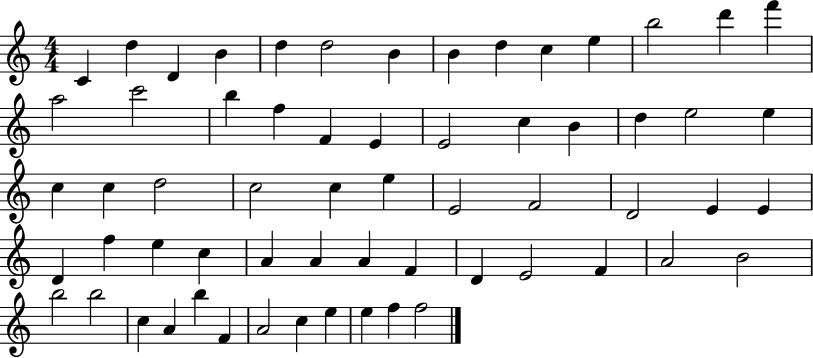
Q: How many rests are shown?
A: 0